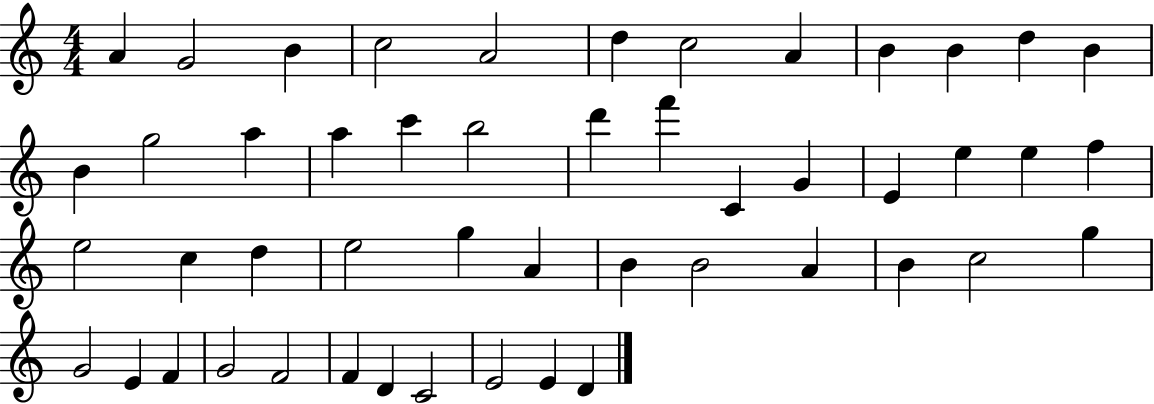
A4/q G4/h B4/q C5/h A4/h D5/q C5/h A4/q B4/q B4/q D5/q B4/q B4/q G5/h A5/q A5/q C6/q B5/h D6/q F6/q C4/q G4/q E4/q E5/q E5/q F5/q E5/h C5/q D5/q E5/h G5/q A4/q B4/q B4/h A4/q B4/q C5/h G5/q G4/h E4/q F4/q G4/h F4/h F4/q D4/q C4/h E4/h E4/q D4/q